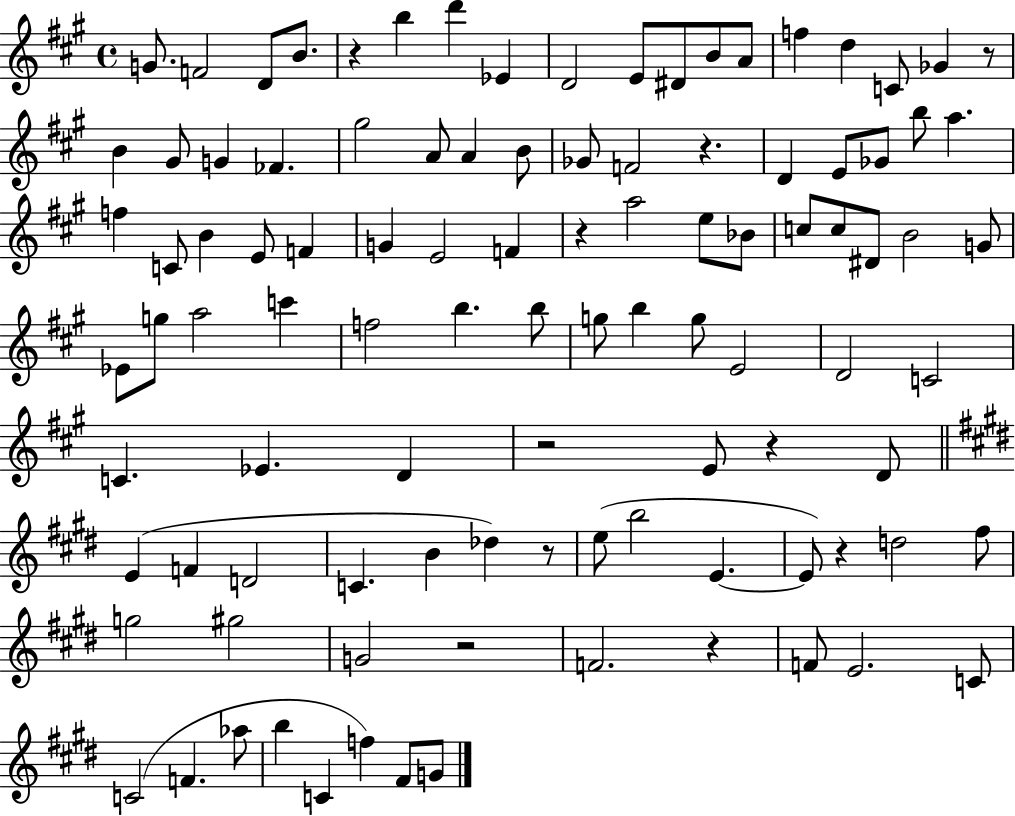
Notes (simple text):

G4/e. F4/h D4/e B4/e. R/q B5/q D6/q Eb4/q D4/h E4/e D#4/e B4/e A4/e F5/q D5/q C4/e Gb4/q R/e B4/q G#4/e G4/q Fb4/q. G#5/h A4/e A4/q B4/e Gb4/e F4/h R/q. D4/q E4/e Gb4/e B5/e A5/q. F5/q C4/e B4/q E4/e F4/q G4/q E4/h F4/q R/q A5/h E5/e Bb4/e C5/e C5/e D#4/e B4/h G4/e Eb4/e G5/e A5/h C6/q F5/h B5/q. B5/e G5/e B5/q G5/e E4/h D4/h C4/h C4/q. Eb4/q. D4/q R/h E4/e R/q D4/e E4/q F4/q D4/h C4/q. B4/q Db5/q R/e E5/e B5/h E4/q. E4/e R/q D5/h F#5/e G5/h G#5/h G4/h R/h F4/h. R/q F4/e E4/h. C4/e C4/h F4/q. Ab5/e B5/q C4/q F5/q F#4/e G4/e